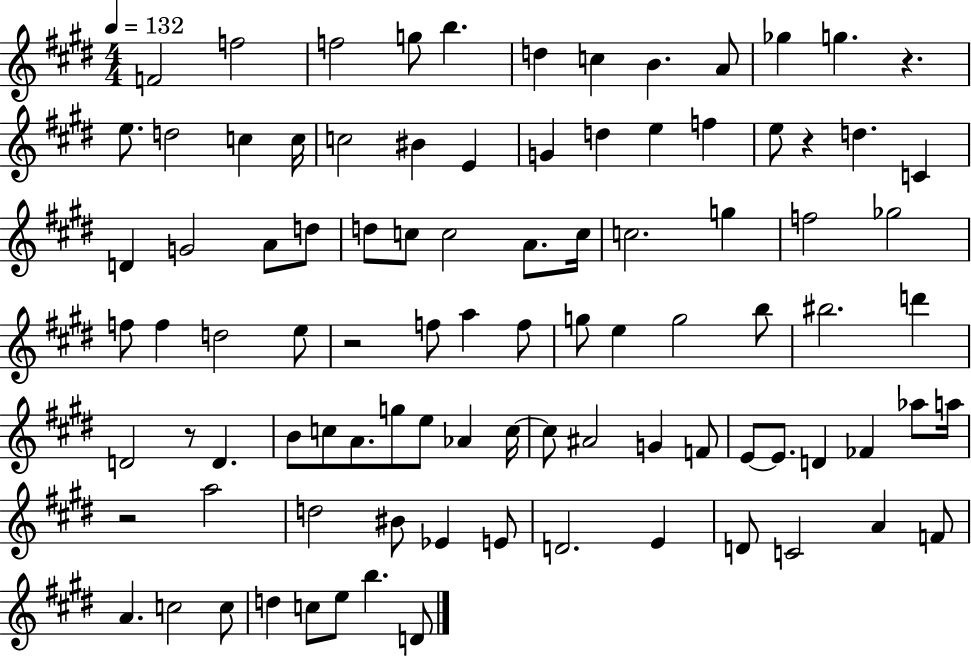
F4/h F5/h F5/h G5/e B5/q. D5/q C5/q B4/q. A4/e Gb5/q G5/q. R/q. E5/e. D5/h C5/q C5/s C5/h B#4/q E4/q G4/q D5/q E5/q F5/q E5/e R/q D5/q. C4/q D4/q G4/h A4/e D5/e D5/e C5/e C5/h A4/e. C5/s C5/h. G5/q F5/h Gb5/h F5/e F5/q D5/h E5/e R/h F5/e A5/q F5/e G5/e E5/q G5/h B5/e B#5/h. D6/q D4/h R/e D4/q. B4/e C5/e A4/e. G5/e E5/e Ab4/q C5/s C5/e A#4/h G4/q F4/e E4/e E4/e. D4/q Fb4/q Ab5/e A5/s R/h A5/h D5/h B#4/e Eb4/q E4/e D4/h. E4/q D4/e C4/h A4/q F4/e A4/q. C5/h C5/e D5/q C5/e E5/e B5/q. D4/e